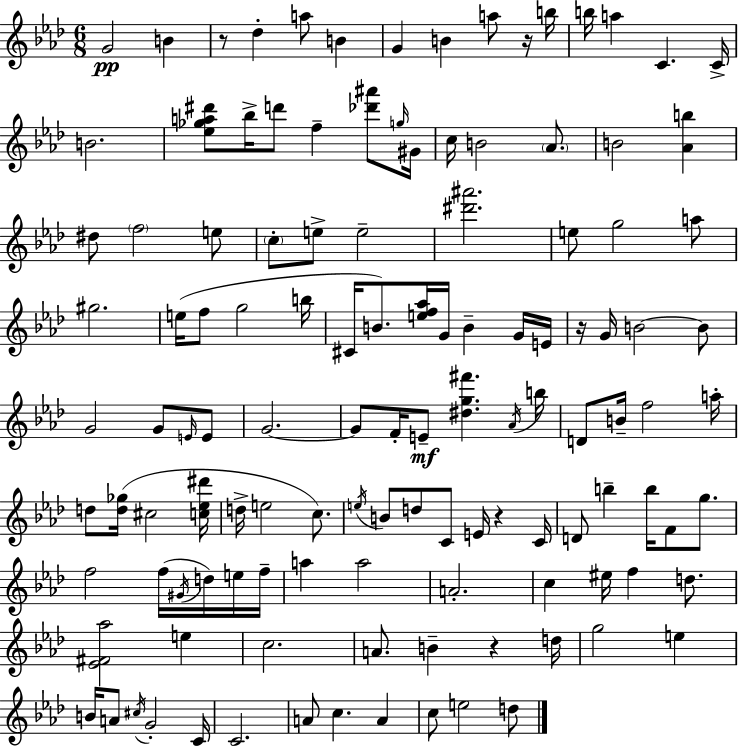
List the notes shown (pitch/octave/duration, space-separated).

G4/h B4/q R/e Db5/q A5/e B4/q G4/q B4/q A5/e R/s B5/s B5/s A5/q C4/q. C4/s B4/h. [Eb5,Gb5,A5,D#6]/e Bb5/s D6/e F5/q [Db6,A#6]/e {G5/s} G#4/s C5/s B4/h Ab4/e. B4/h [Ab4,B5]/q D#5/e F5/h E5/e C5/e E5/e E5/h [D#6,A#6]/h. E5/e G5/h A5/e G#5/h. E5/s F5/e G5/h B5/s C#4/s B4/e. [E5,F5,Ab5]/s G4/s B4/q G4/s E4/s R/s G4/s B4/h B4/e G4/h G4/e {E4/s} E4/e G4/h. G4/e F4/s E4/e [D#5,G5,F#6]/q. {Ab4/s} B5/s D4/e B4/s F5/h A5/s D5/e [D5,Gb5]/s C#5/h [C5,Eb5,D#6]/s D5/s E5/h C5/e. {E5/s} B4/e D5/e C4/e E4/s R/q C4/s D4/e B5/q B5/s F4/e G5/e. F5/h F5/s {G#4/s} D5/s E5/s F5/s A5/q A5/h A4/h. C5/q E#5/s F5/q D5/e. [Eb4,F#4,Ab5]/h E5/q C5/h. A4/e. B4/q R/q D5/s G5/h E5/q B4/s A4/e {C#5/s} G4/h C4/s C4/h. A4/e C5/q. A4/q C5/e E5/h D5/e